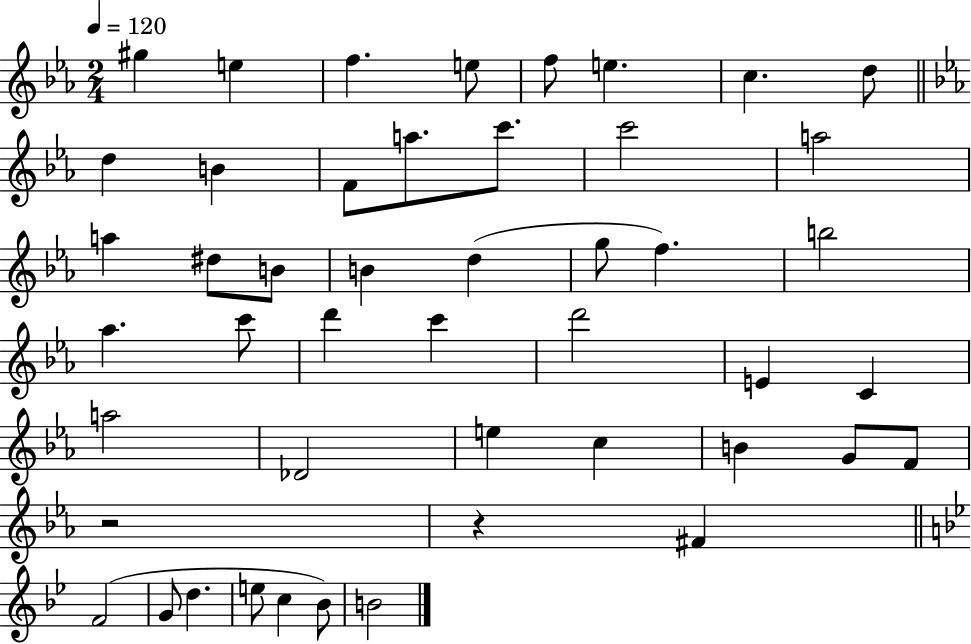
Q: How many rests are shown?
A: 2